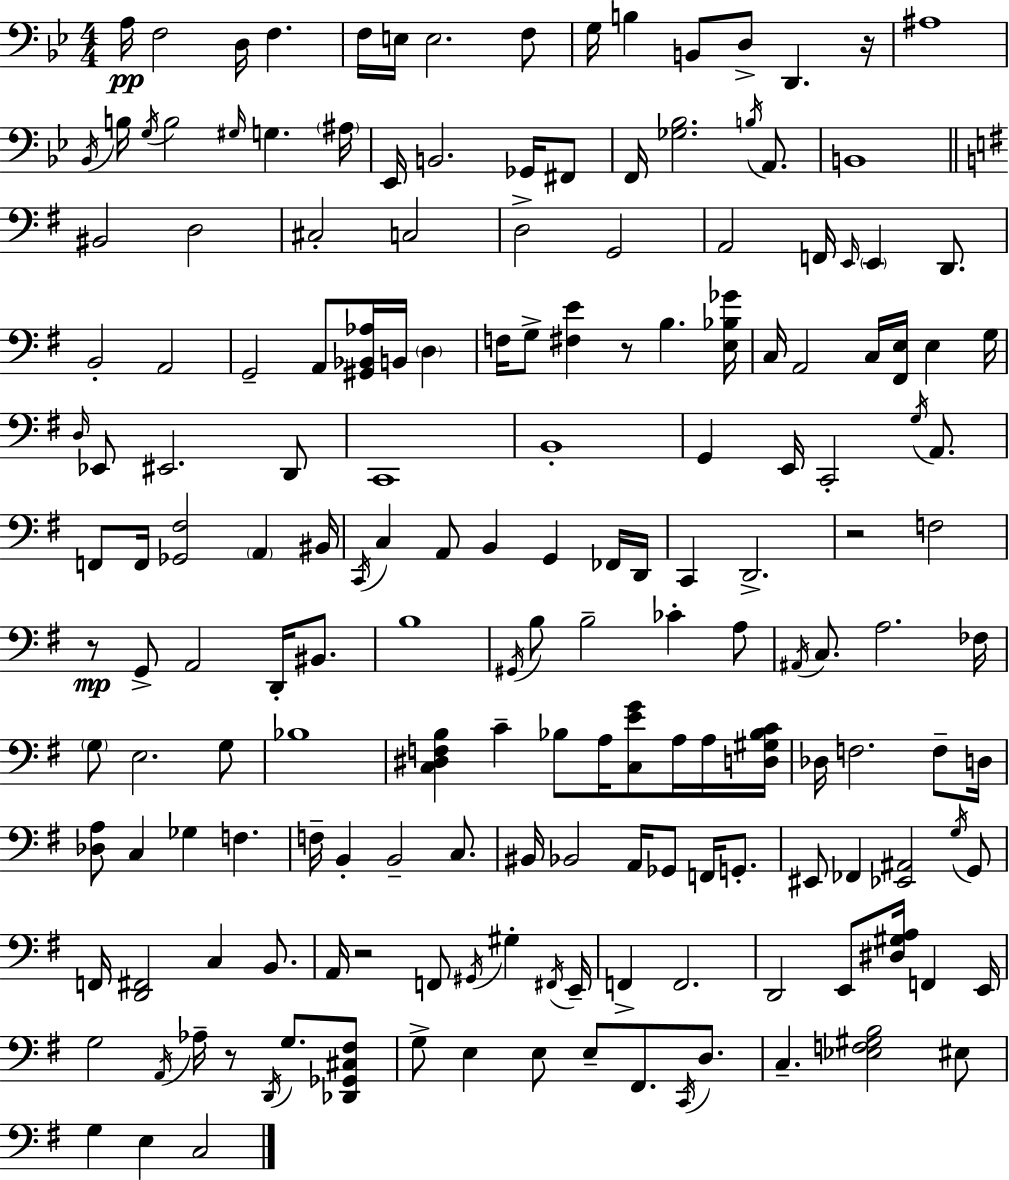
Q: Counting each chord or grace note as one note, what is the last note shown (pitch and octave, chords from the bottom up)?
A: C3